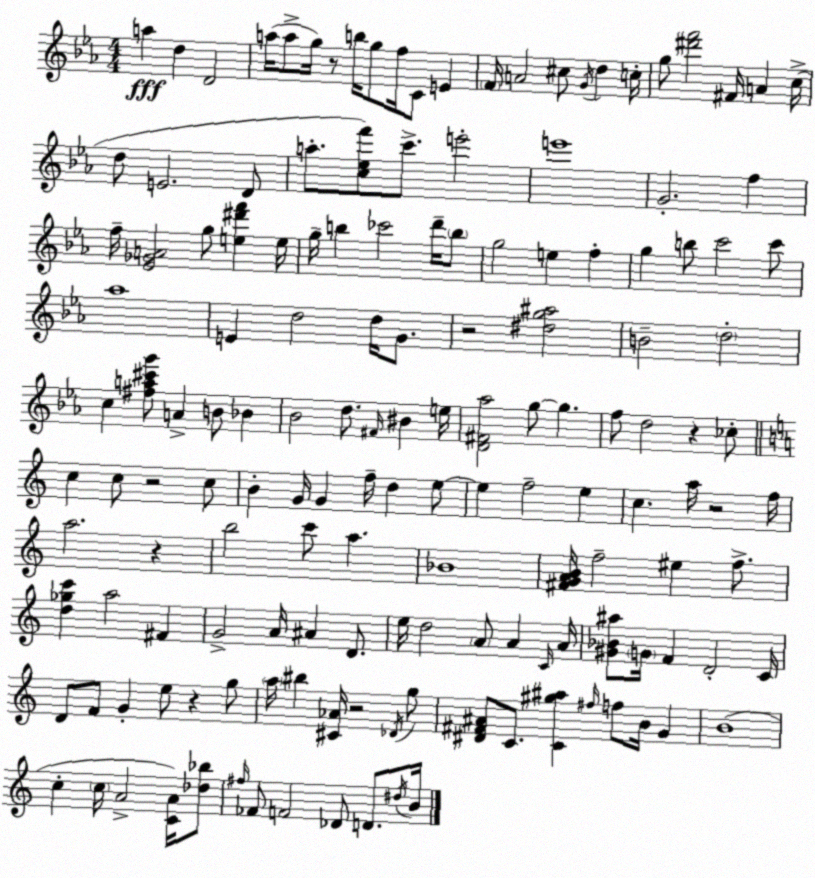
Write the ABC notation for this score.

X:1
T:
M:4/4
L:1/8
K:Cm
!fff!=a2 d2 D4 | (=a/2 !accent!=a g/2) z =b/2 g f/2 C =E2 | F/2 =A4 ^c {/G/2} d2 .=c/2 | g [^d'f']4 ^F/2 =A2 (!accent!c/2 |
d =E6 D | .=a3/2 [cef']) !accent!c'3/2 .=e'4 | =e'8 | .G6 f2 |
!tenuto!f/2 [E_G=A]4 =g [=e^d'f']2 =e/2 | !tenuto!g/2 =b2 _c'4 !tenuto!d'/2 =b | g4 =e2 .f2 | g2 =b c'4 c' |
a8 | =E2 d4 d/2 G3/2 | z4 [^dg^a]4 | !tenuto!=B4 .d4 |
c2 [^f=a^c'g'] !accent!=A2 =B _B2 | B4 d3/2 {^F/2} ^B2 =e/2 | [D^Fa]4 g- g3 | f d4 z2 ._c ||
K:C
c2 c z4 c | .B2 G/2 G2 !tenuto!f/2 d2 e- | e2 !tenuto!f4 e2 | c3 a/2 z4 f/2 |
a6 z2 | b4 c' a3 | _B8 | [^FGAB]/2 !tenuto!=f4 ^e2 !accent!=f3/2 |
[d_gc']2 a4 ^F2 | !accent!G4 A/2 ^A2 D3/2 | e/2 d4 A A2 {C/2} A/2 | [^G_B^a] =G/2 F2 .D4 C/2 |
D F .G2 e z2 g | a/2 ^b2 [^C_A]/2 z4 {/_D/2} g | [^D^F^A] C3/2 [C^g^a]2 {^f/2} =f B/2 =G2 | (B8 |
.c2 c/2 !accent!A4 [CA]/2) [_d_b] | {^f/2} _F =F4 _D =D3/2 {/^d/2} B/2 |]